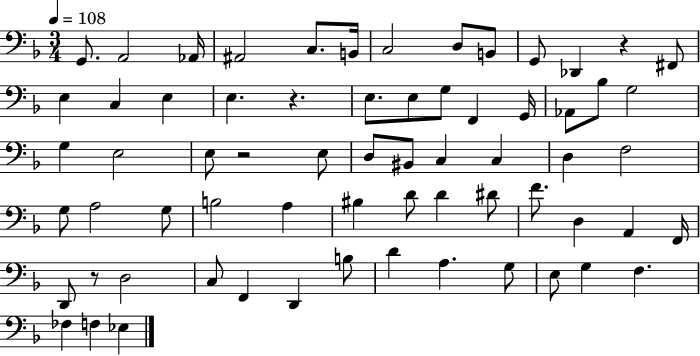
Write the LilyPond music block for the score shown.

{
  \clef bass
  \numericTimeSignature
  \time 3/4
  \key f \major
  \tempo 4 = 108
  g,8. a,2 aes,16 | ais,2 c8. b,16 | c2 d8 b,8 | g,8 des,4 r4 fis,8 | \break e4 c4 e4 | e4. r4. | e8. e8 g8 f,4 g,16 | aes,8 bes8 g2 | \break g4 e2 | e8 r2 e8 | d8 bis,8 c4 c4 | d4 f2 | \break g8 a2 g8 | b2 a4 | bis4 d'8 d'4 dis'8 | f'8. d4 a,4 f,16 | \break d,8 r8 d2 | c8 f,4 d,4 b8 | d'4 a4. g8 | e8 g4 f4. | \break fes4 f4 ees4 | \bar "|."
}